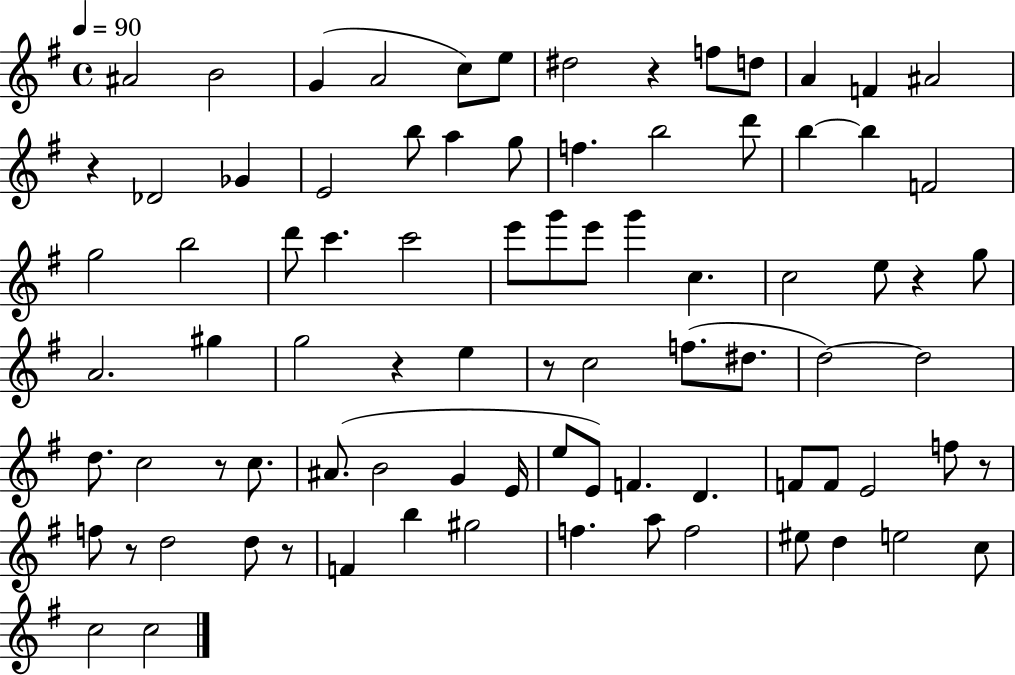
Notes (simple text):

A#4/h B4/h G4/q A4/h C5/e E5/e D#5/h R/q F5/e D5/e A4/q F4/q A#4/h R/q Db4/h Gb4/q E4/h B5/e A5/q G5/e F5/q. B5/h D6/e B5/q B5/q F4/h G5/h B5/h D6/e C6/q. C6/h E6/e G6/e E6/e G6/q C5/q. C5/h E5/e R/q G5/e A4/h. G#5/q G5/h R/q E5/q R/e C5/h F5/e. D#5/e. D5/h D5/h D5/e. C5/h R/e C5/e. A#4/e. B4/h G4/q E4/s E5/e E4/e F4/q. D4/q. F4/e F4/e E4/h F5/e R/e F5/e R/e D5/h D5/e R/e F4/q B5/q G#5/h F5/q. A5/e F5/h E#5/e D5/q E5/h C5/e C5/h C5/h